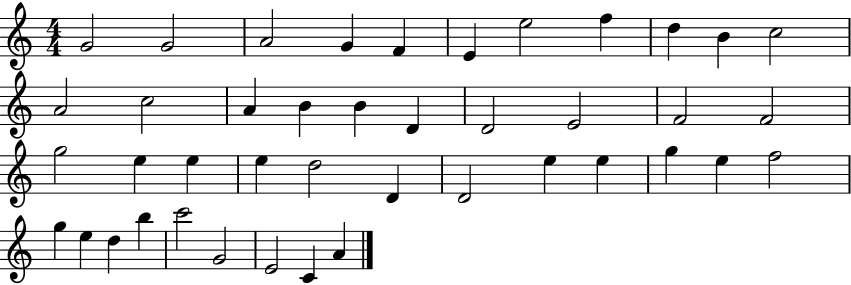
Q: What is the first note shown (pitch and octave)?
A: G4